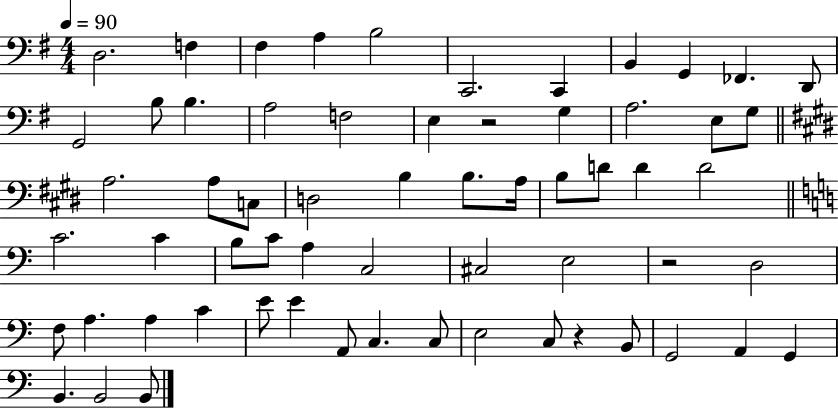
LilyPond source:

{
  \clef bass
  \numericTimeSignature
  \time 4/4
  \key g \major
  \tempo 4 = 90
  d2. f4 | fis4 a4 b2 | c,2. c,4 | b,4 g,4 fes,4. d,8 | \break g,2 b8 b4. | a2 f2 | e4 r2 g4 | a2. e8 g8 | \break \bar "||" \break \key e \major a2. a8 c8 | d2 b4 b8. a16 | b8 d'8 d'4 d'2 | \bar "||" \break \key c \major c'2. c'4 | b8 c'8 a4 c2 | cis2 e2 | r2 d2 | \break f8 a4. a4 c'4 | e'8 e'4 a,8 c4. c8 | e2 c8 r4 b,8 | g,2 a,4 g,4 | \break b,4. b,2 b,8 | \bar "|."
}